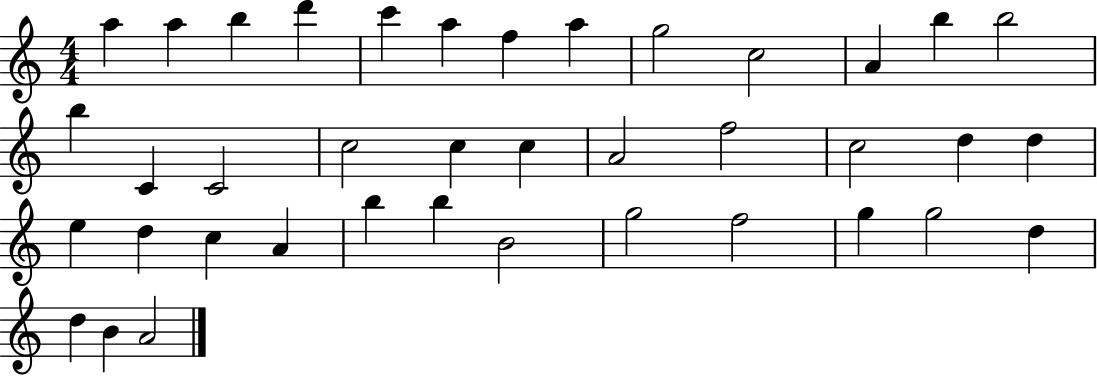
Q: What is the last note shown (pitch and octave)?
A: A4